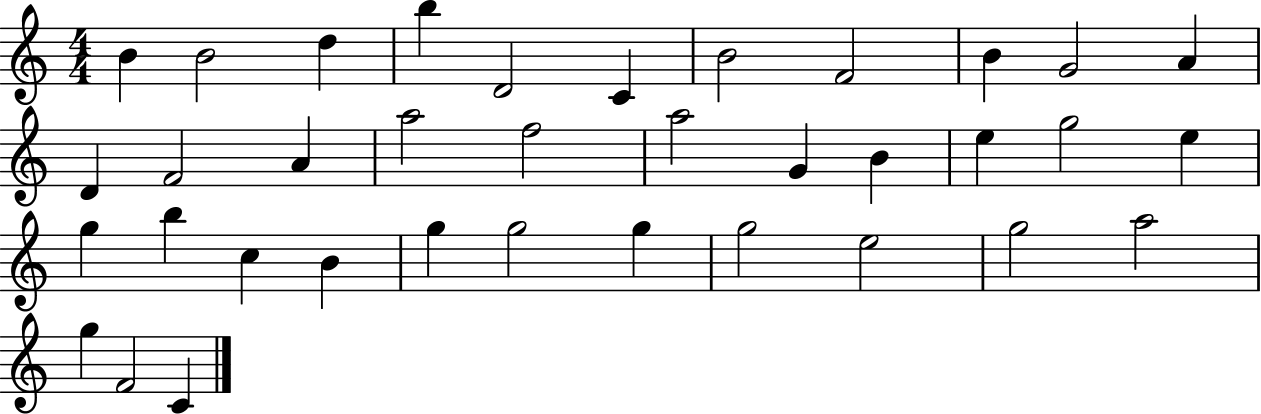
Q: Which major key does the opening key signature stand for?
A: C major